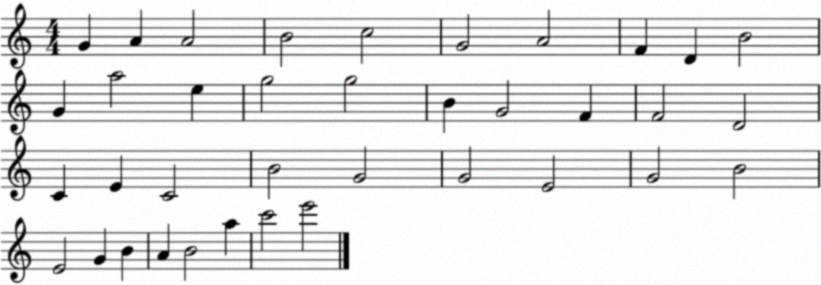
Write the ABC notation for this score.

X:1
T:
M:4/4
L:1/8
K:C
G2 A2 A4 | B4 c4 | G4 A4 | F2 D2 B4 |
G2 a4 e2 | g4 g4 | B2 G4 F2 | F4 D4 |
C2 E2 C4 | B4 G4 | G4 E4 | G4 B4 |
E4 G2 B2 | A2 B4 a2 | c'4 e'4 |]